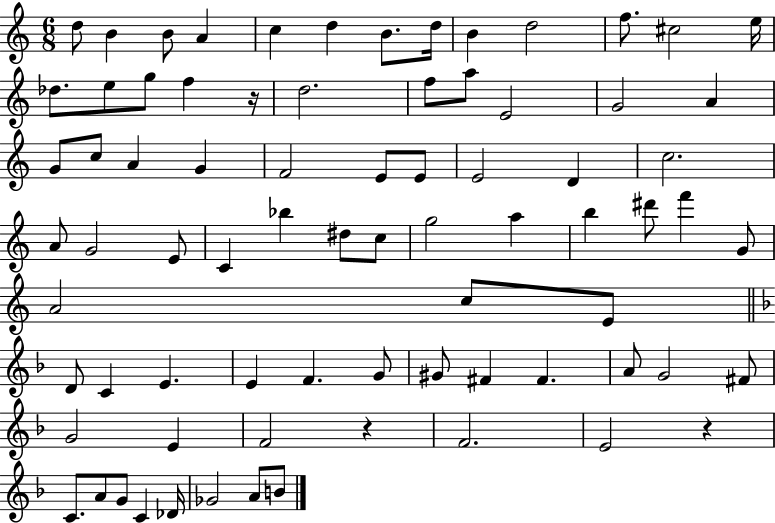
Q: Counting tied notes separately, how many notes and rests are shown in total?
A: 77